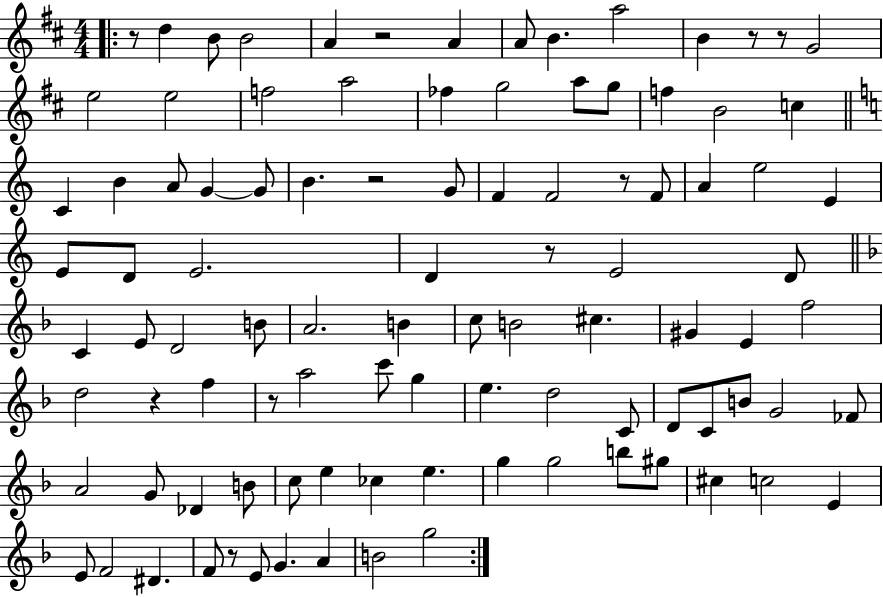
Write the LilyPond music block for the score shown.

{
  \clef treble
  \numericTimeSignature
  \time 4/4
  \key d \major
  \repeat volta 2 { \bar ".|:" r8 d''4 b'8 b'2 | a'4 r2 a'4 | a'8 b'4. a''2 | b'4 r8 r8 g'2 | \break e''2 e''2 | f''2 a''2 | fes''4 g''2 a''8 g''8 | f''4 b'2 c''4 | \break \bar "||" \break \key c \major c'4 b'4 a'8 g'4~ g'8 | b'4. r2 g'8 | f'4 f'2 r8 f'8 | a'4 e''2 e'4 | \break e'8 d'8 e'2. | d'4 r8 e'2 d'8 | \bar "||" \break \key f \major c'4 e'8 d'2 b'8 | a'2. b'4 | c''8 b'2 cis''4. | gis'4 e'4 f''2 | \break d''2 r4 f''4 | r8 a''2 c'''8 g''4 | e''4. d''2 c'8 | d'8 c'8 b'8 g'2 fes'8 | \break a'2 g'8 des'4 b'8 | c''8 e''4 ces''4 e''4. | g''4 g''2 b''8 gis''8 | cis''4 c''2 e'4 | \break e'8 f'2 dis'4. | f'8 r8 e'8 g'4. a'4 | b'2 g''2 | }
}